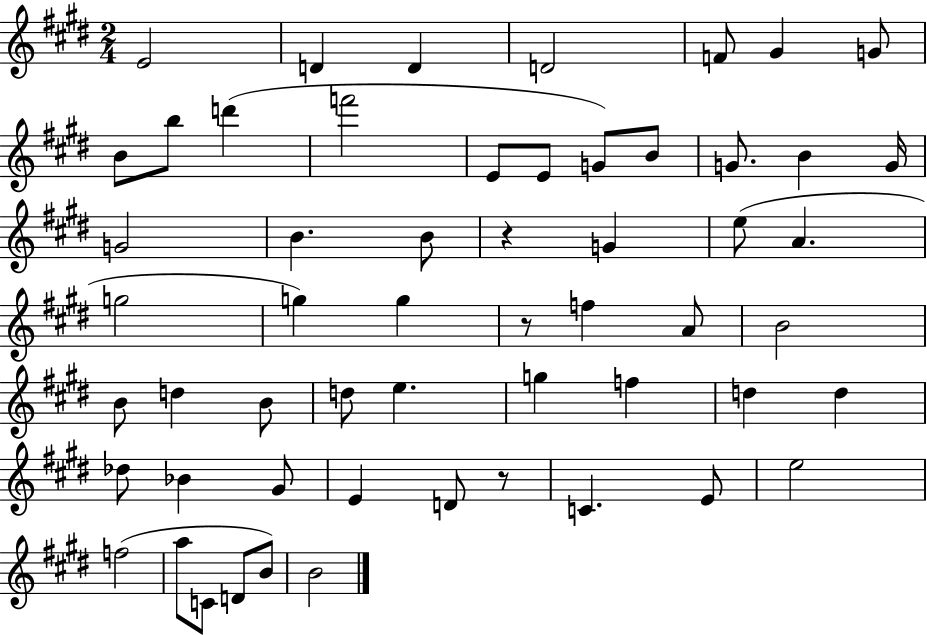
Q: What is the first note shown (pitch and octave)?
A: E4